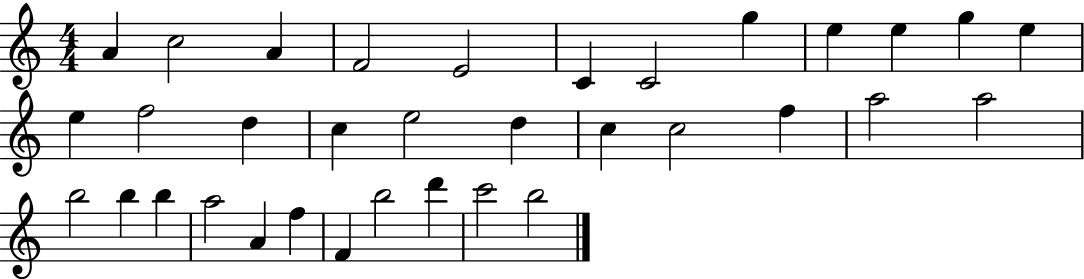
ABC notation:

X:1
T:
M:4/4
L:1/8
K:C
A2 c4 A2 | F4 E4 | C2 C4 g2 | e2 e2 g2 e2 |
e2 f4 d2 | c2 e4 d2 | c2 c4 f2 | a4 a4 |
b4 b2 b2 | a4 A2 f2 | F2 b4 d'2 | c'4 b4 |]